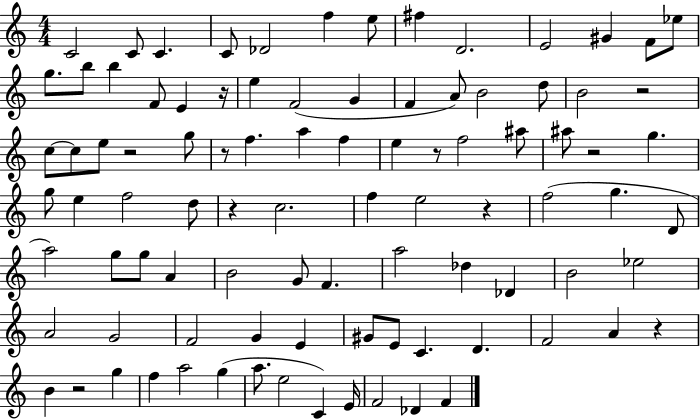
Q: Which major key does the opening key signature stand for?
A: C major